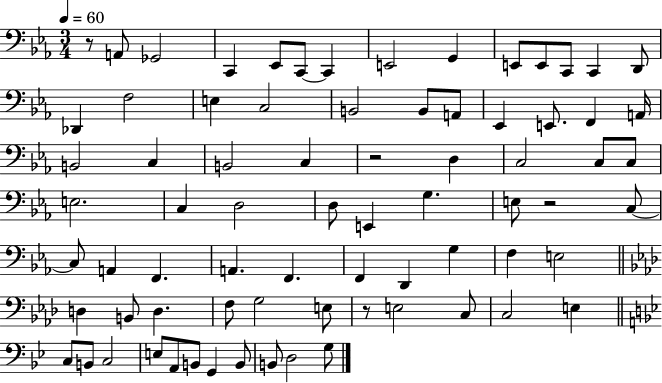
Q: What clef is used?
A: bass